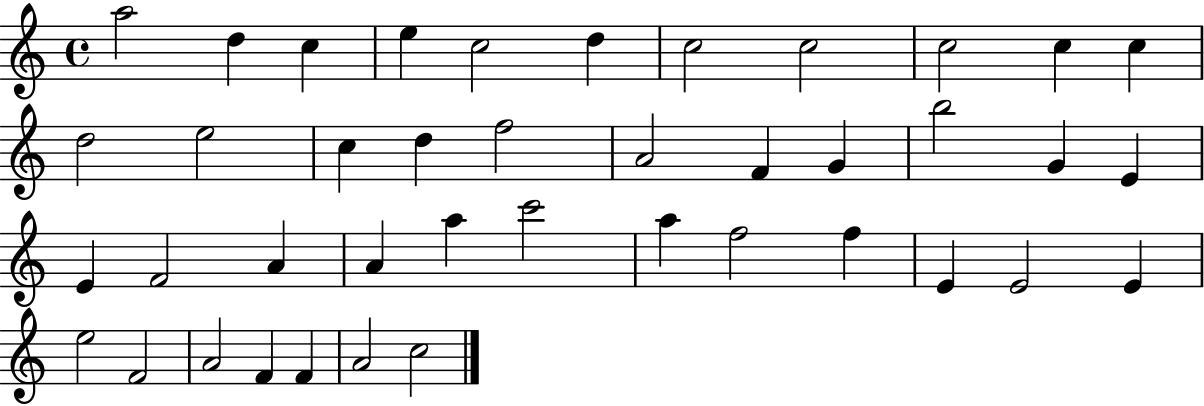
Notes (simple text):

A5/h D5/q C5/q E5/q C5/h D5/q C5/h C5/h C5/h C5/q C5/q D5/h E5/h C5/q D5/q F5/h A4/h F4/q G4/q B5/h G4/q E4/q E4/q F4/h A4/q A4/q A5/q C6/h A5/q F5/h F5/q E4/q E4/h E4/q E5/h F4/h A4/h F4/q F4/q A4/h C5/h